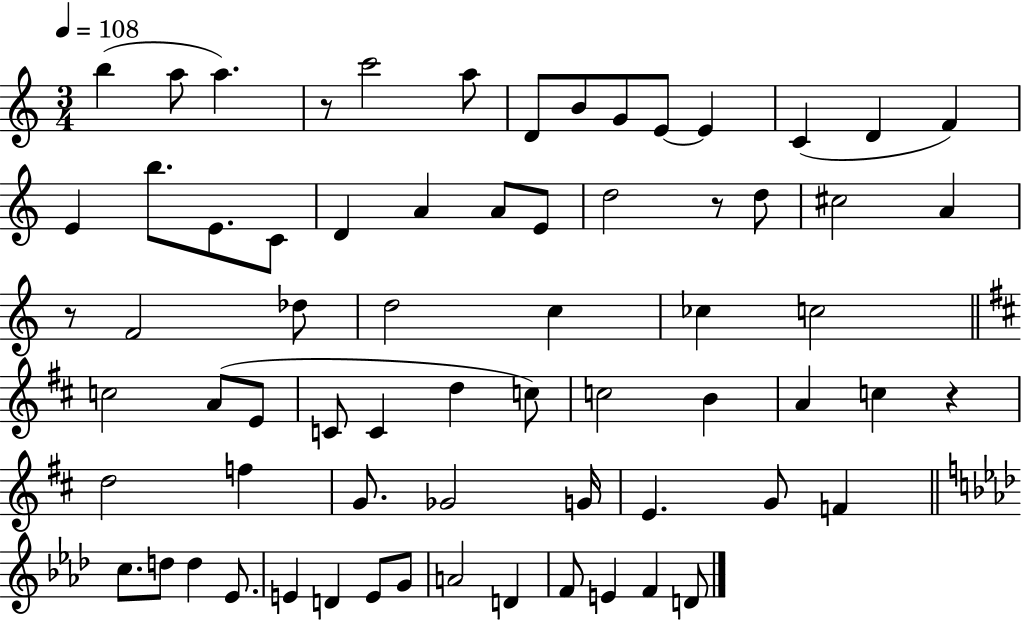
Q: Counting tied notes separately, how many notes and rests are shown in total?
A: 68